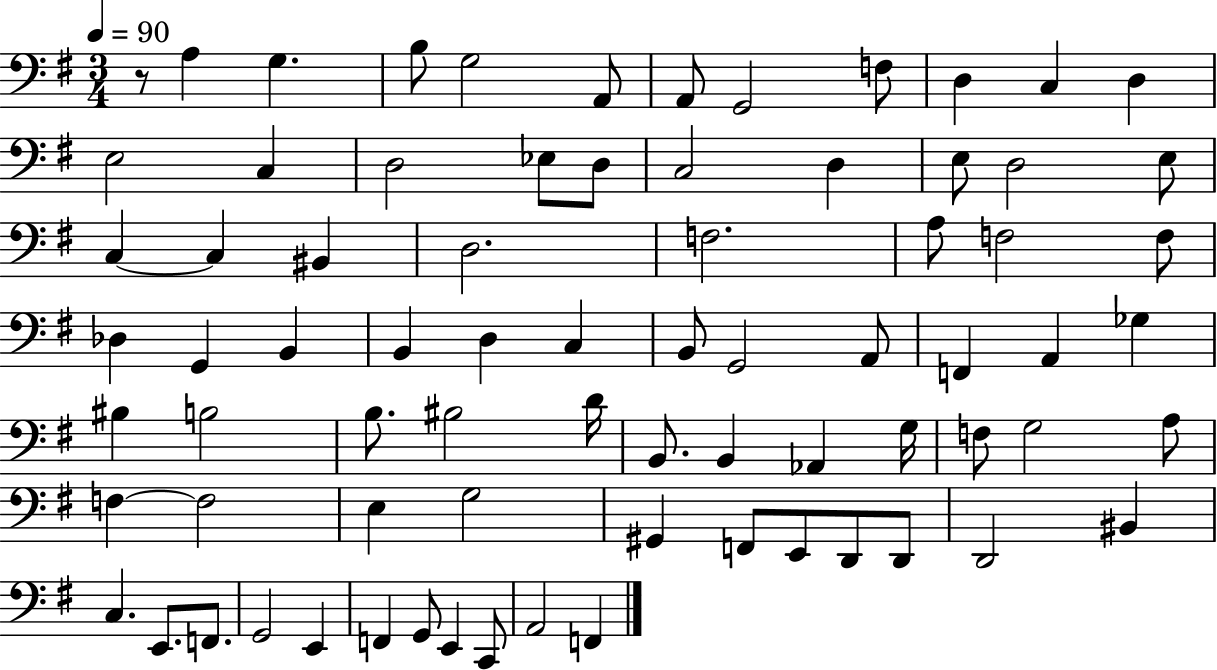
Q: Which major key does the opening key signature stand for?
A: G major